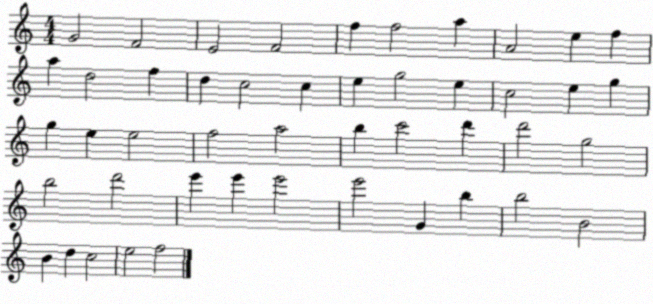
X:1
T:
M:4/4
L:1/8
K:C
G4 F4 | E4 F4 | f2 f4 a2 | A4 e2 f2 |
a2 d4 f2 | d2 c4 c2 | e2 g4 e2 | c4 e2 g2 |
g2 e2 e4 | f4 a4 | b2 c'4 d'2 | d'4 g4 |
b4 d'4 | e'2 e'2 e'4 | e'4 G2 b2 | b4 B4 |
B2 d2 c4 | e4 f4 |]